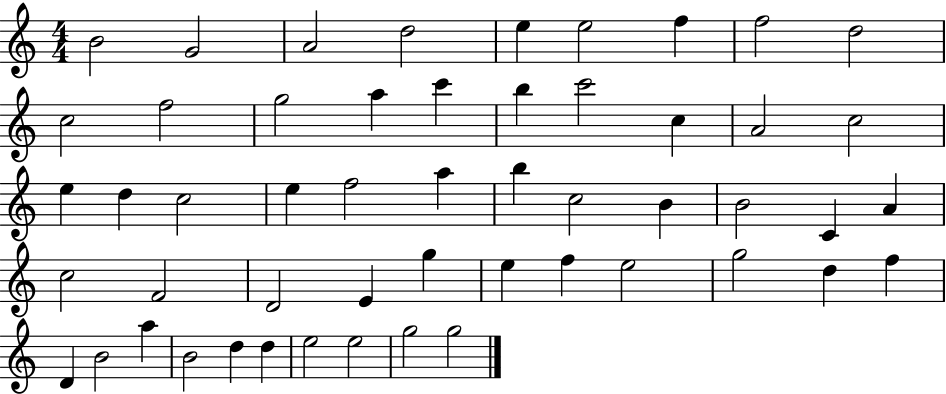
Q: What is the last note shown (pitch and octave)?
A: G5